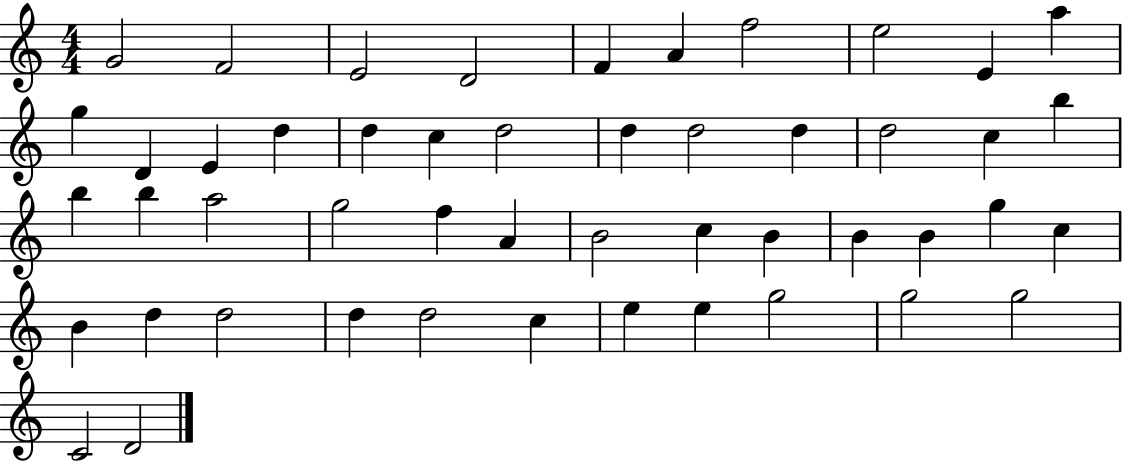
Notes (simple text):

G4/h F4/h E4/h D4/h F4/q A4/q F5/h E5/h E4/q A5/q G5/q D4/q E4/q D5/q D5/q C5/q D5/h D5/q D5/h D5/q D5/h C5/q B5/q B5/q B5/q A5/h G5/h F5/q A4/q B4/h C5/q B4/q B4/q B4/q G5/q C5/q B4/q D5/q D5/h D5/q D5/h C5/q E5/q E5/q G5/h G5/h G5/h C4/h D4/h